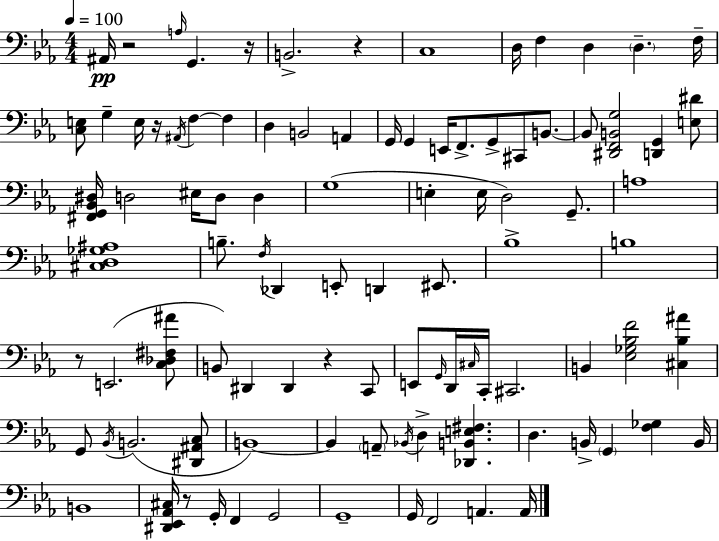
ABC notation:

X:1
T:
M:4/4
L:1/8
Q:1/4=100
K:Eb clef=bass
!pp!^A,,/2 z4 {=A,/2} G,,3 z/2 | !accent!=B,,6 z2 | C,8 | D,/2 F,2 D,2 !tenuto!D,3 !tenuto!F,/2 |
[C,=E,] !tenuto!G,2 =E,/2 z/2 {/^A,,/2} F,2- F,2 | D,2 =B,,4 =A,,2 | G,,/2 G,,2 =E,,/2 !accent!F,,3/2 !accent!G,, ^C,, =B,,3/2- | =B,, [^D,,F,,=B,,G,]4 [=D,,G,,]2 [=E,^D] |
[^F,,G,,B,,^D,]/2 =D,4 ^E,/2 =D, =D,2 | (G,8 | .=E,2 =E,/2 D,4) !tenuto!G,,3/2 | =A,8 |
[^C,D,_G,^A,]8 | !tenuto!=B,3/2 {/F,/2} _D,,2 .=E,, =D,,2 ^E,,3/2 | !accent!B,8 | =B,8 |
z (=E,,6 [C,_D,^F,^A] | =B,,) ^D,,2 ^D,,2 z2 C,, | =E,, {G,,/2} D,,/2 {^C,/2} .=C,,/2 ^C,,6 | =B,,2 [E,_G,_B,F]4 [^C,_B,^A]2 |
G,, {/B,,/2} (=B,,6 [^D,,^A,,C,] | =B,,8-) | =B,,2 !tenuto!=A,, {/_B,,/2} !accent!D,2 [_D,,=B,,=E,^F,]3 | D,3 !accent!=B,,/2 G,,2 [F,_G,]2 =B,,/2 |
=B,,8 | [^D,,E,,A,,^C,]/2 z .G,,/2 F,,2 G,,4 | !tenuto!G,,8 | G,,/2 F,,4 =A,,3 =A,,/2 |]